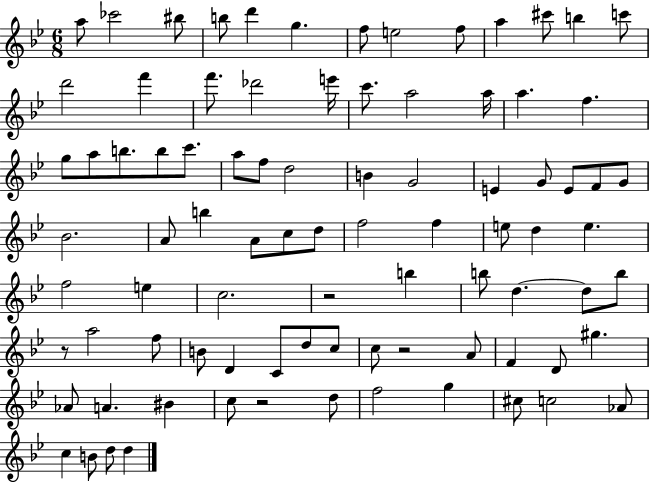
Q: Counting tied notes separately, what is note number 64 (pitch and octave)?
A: C5